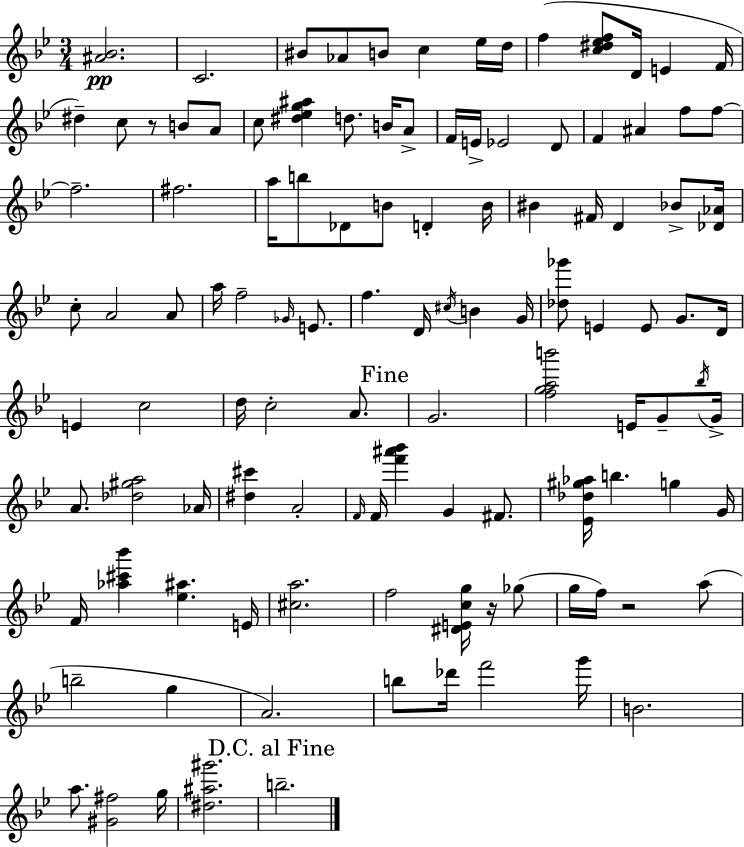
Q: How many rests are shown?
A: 3